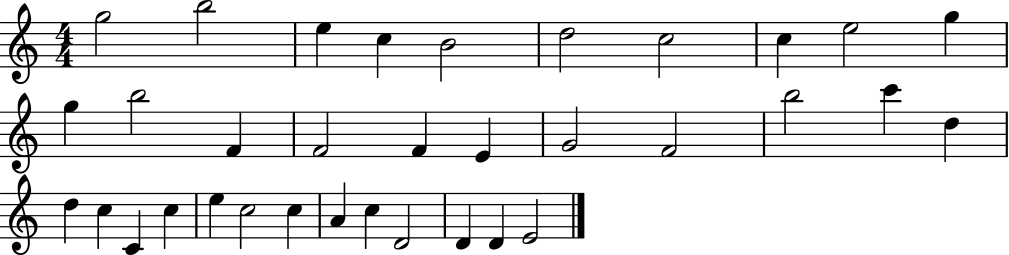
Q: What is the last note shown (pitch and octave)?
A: E4